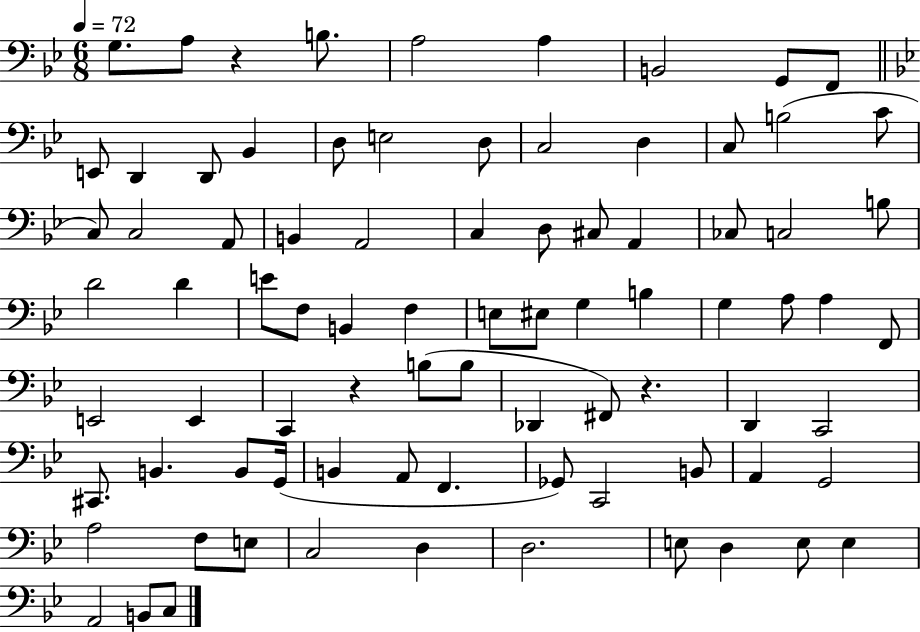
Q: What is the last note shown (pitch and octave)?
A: C3